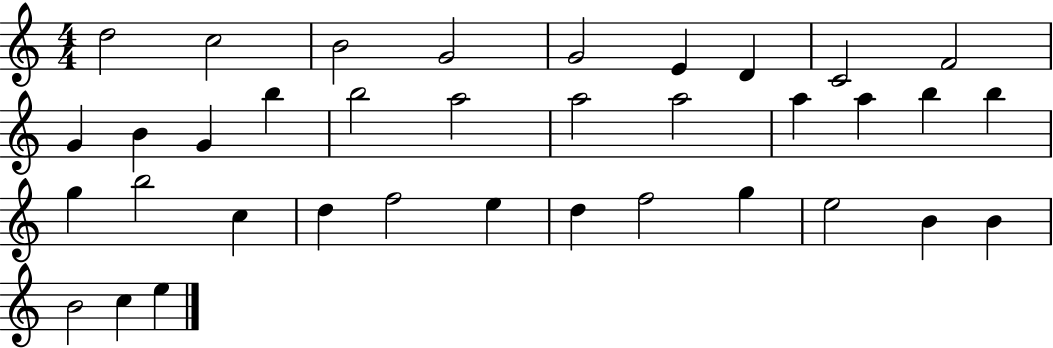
{
  \clef treble
  \numericTimeSignature
  \time 4/4
  \key c \major
  d''2 c''2 | b'2 g'2 | g'2 e'4 d'4 | c'2 f'2 | \break g'4 b'4 g'4 b''4 | b''2 a''2 | a''2 a''2 | a''4 a''4 b''4 b''4 | \break g''4 b''2 c''4 | d''4 f''2 e''4 | d''4 f''2 g''4 | e''2 b'4 b'4 | \break b'2 c''4 e''4 | \bar "|."
}